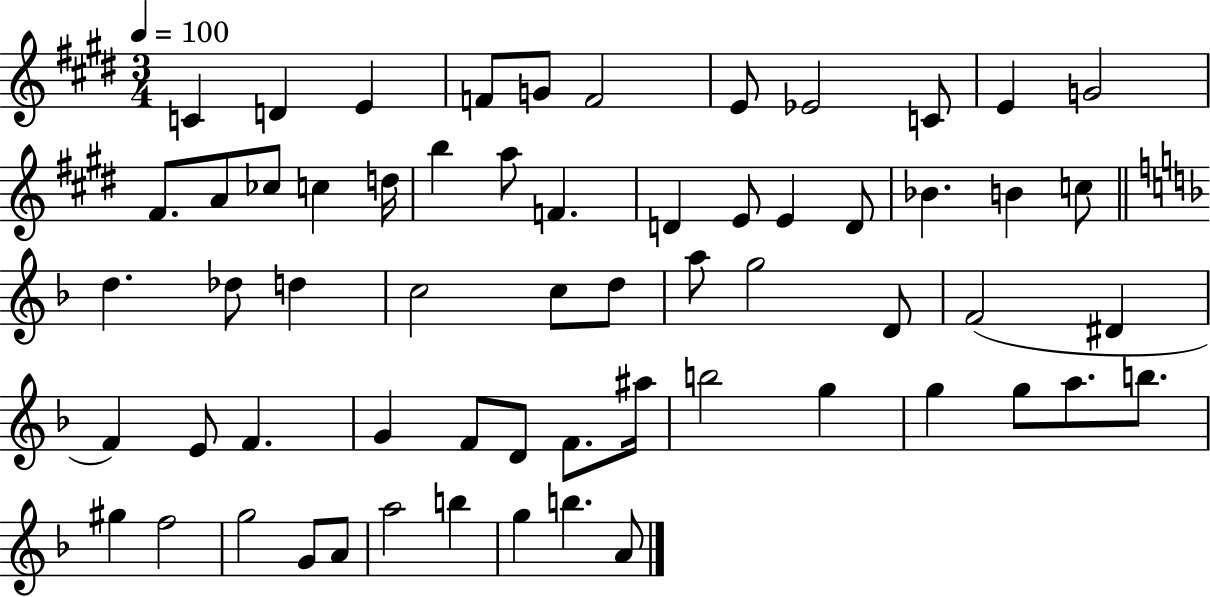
{
  \clef treble
  \numericTimeSignature
  \time 3/4
  \key e \major
  \tempo 4 = 100
  c'4 d'4 e'4 | f'8 g'8 f'2 | e'8 ees'2 c'8 | e'4 g'2 | \break fis'8. a'8 ces''8 c''4 d''16 | b''4 a''8 f'4. | d'4 e'8 e'4 d'8 | bes'4. b'4 c''8 | \break \bar "||" \break \key f \major d''4. des''8 d''4 | c''2 c''8 d''8 | a''8 g''2 d'8 | f'2( dis'4 | \break f'4) e'8 f'4. | g'4 f'8 d'8 f'8. ais''16 | b''2 g''4 | g''4 g''8 a''8. b''8. | \break gis''4 f''2 | g''2 g'8 a'8 | a''2 b''4 | g''4 b''4. a'8 | \break \bar "|."
}